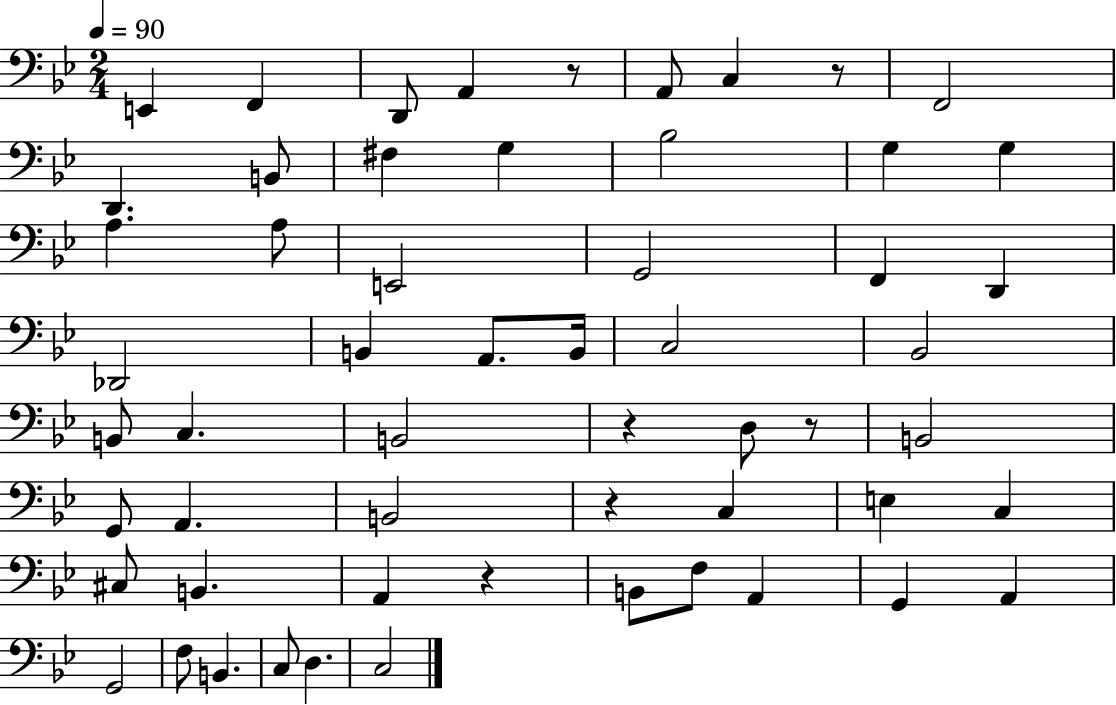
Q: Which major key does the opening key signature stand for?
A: Bb major